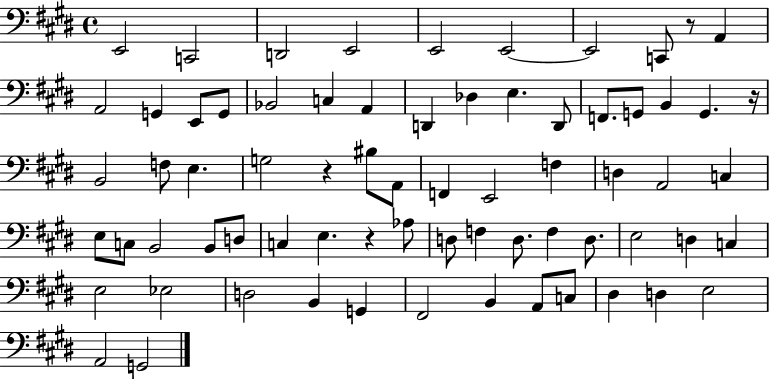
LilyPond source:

{
  \clef bass
  \time 4/4
  \defaultTimeSignature
  \key e \major
  e,2 c,2 | d,2 e,2 | e,2 e,2~ | e,2 c,8 r8 a,4 | \break a,2 g,4 e,8 g,8 | bes,2 c4 a,4 | d,4 des4 e4. d,8 | f,8. g,8 b,4 g,4. r16 | \break b,2 f8 e4. | g2 r4 bis8 a,8 | f,4 e,2 f4 | d4 a,2 c4 | \break e8 c8 b,2 b,8 d8 | c4 e4. r4 aes8 | d8 f4 d8. f4 d8. | e2 d4 c4 | \break e2 ees2 | d2 b,4 g,4 | fis,2 b,4 a,8 c8 | dis4 d4 e2 | \break a,2 g,2 | \bar "|."
}